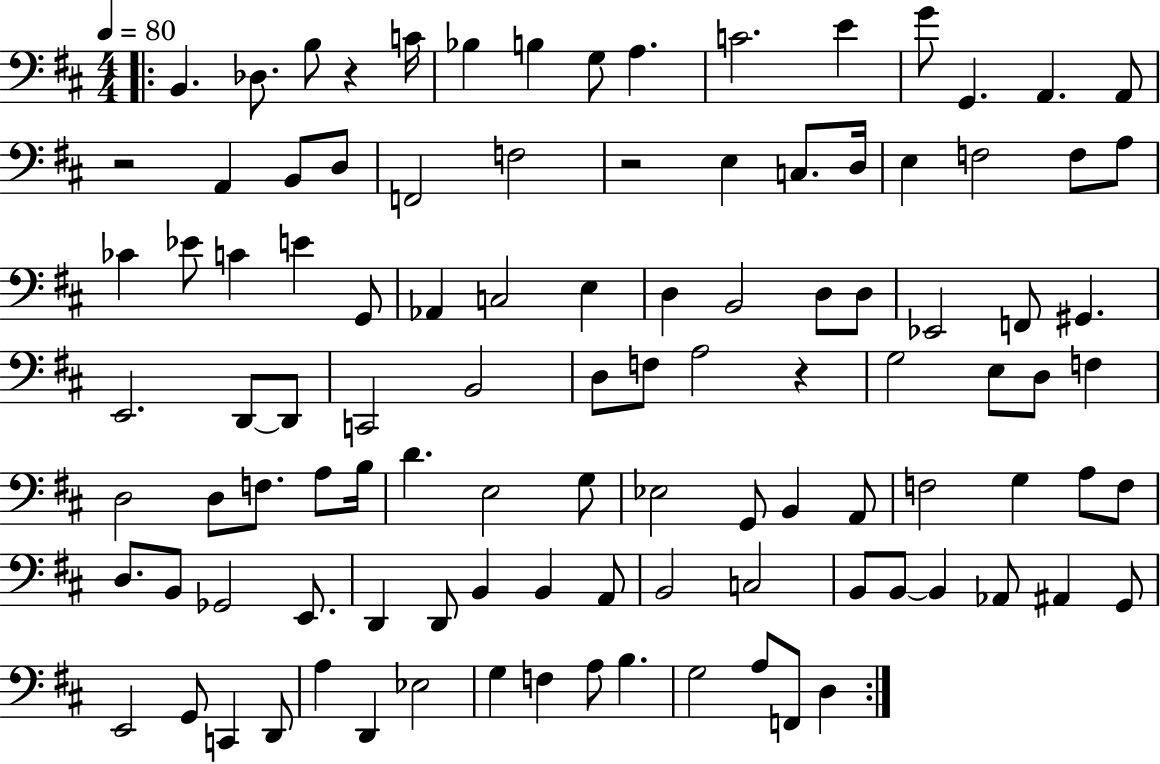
X:1
T:
M:4/4
L:1/8
Q:1/4=80
K:D clef=bass
|: B,,3 _D,3/2 B, z2 =C/2 | _B,2 =B,2 G, A,3 | =C6 E2 | G G,,3 A,,3 A,, |
z4 A,,2 B,, D, | =F,,4 =F,4 | z4 E,2 =C,3/2 D,/2 | E,2 =F,4 =F, A, |
_C2 _E =C2 =E2 G,, | _A,,2 =C,4 E,2 | D,2 B,,4 D, D, | _E,,4 =F,, ^G,,3 |
E,,6 D,,- D,, | =C,,4 B,,4 | D, =F, A,4 z2 | G,4 E, D, =F,2 |
D,4 D, =F,3/2 A, B,/2 | D3 E,4 G, | _E,4 G,, B,,2 A,, | =F,4 G,2 A, =F, |
D,3/2 B,, _G,,4 E,,3/2 | D,,2 D,, B,,2 B,,2 A,, | B,,4 =C,4 | B,, B,,- B,,2 _A,, ^A,,2 G,, |
E,,4 G,, =C,,2 D,, | A,2 D,,2 _E,4 | G,2 =F,2 A, B,3 | G,4 A, =F,, D,2 :|